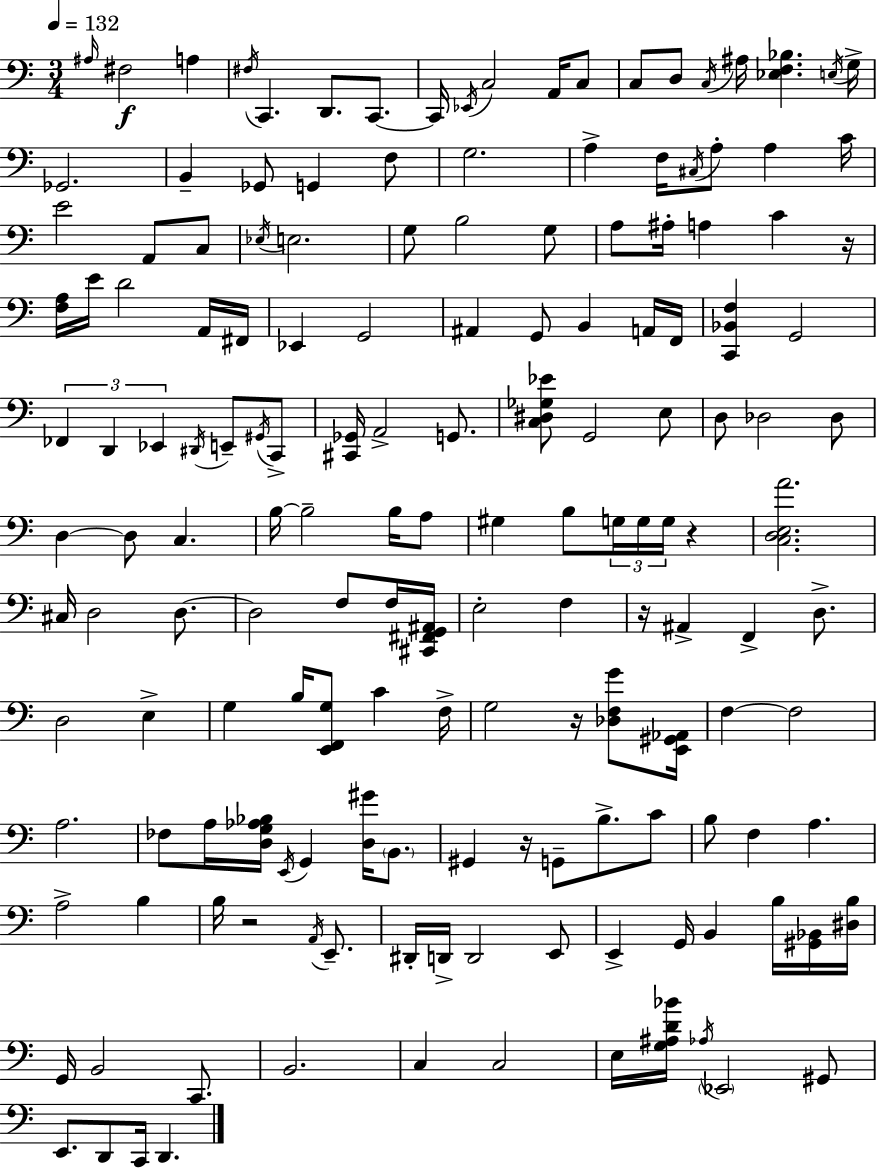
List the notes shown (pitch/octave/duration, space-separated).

{A#3/s} F#3/h A3/q {F#3/s} C2/q. D2/e. C2/e. C2/s {Eb2/s} C3/h A2/s C3/e C3/e D3/e {C3/s} A#3/s [Eb3,F3,Bb3]/q. {E3/s} G3/s Gb2/h. B2/q Gb2/e G2/q F3/e G3/h. A3/q F3/s {C#3/s} A3/e A3/q C4/s E4/h A2/e C3/e {Eb3/s} E3/h. G3/e B3/h G3/e A3/e A#3/s A3/q C4/q R/s [F3,A3]/s E4/s D4/h A2/s F#2/s Eb2/q G2/h A#2/q G2/e B2/q A2/s F2/s [C2,Bb2,F3]/q G2/h 3(Fb2/q D2/q Eb2/q) {D#2/s} E2/e {G#2/s} C2/e [C#2,Gb2]/s A2/h G2/e. [C3,D#3,Gb3,Eb4]/e G2/h E3/e D3/e Db3/h Db3/e D3/q D3/e C3/q. B3/s B3/h B3/s A3/e G#3/q B3/e 3(G3/s G3/s G3/s) R/q [C3,D3,E3,A4]/h. C#3/s D3/h D3/e. D3/h F3/e F3/s [C#2,F#2,G2,A#2]/s E3/h F3/q R/s A#2/q F2/q D3/e. D3/h E3/q G3/q B3/s [E2,F2,G3]/e C4/q F3/s G3/h R/s [Db3,F3,G4]/e [E2,G#2,Ab2]/s F3/q F3/h A3/h. Fb3/e A3/s [D3,G3,Ab3,Bb3]/s {E2/s} G2/q [D3,G#4]/s B2/e. G#2/q R/s G2/e B3/e. C4/e B3/e F3/q A3/q. A3/h B3/q B3/s R/h {A2/s} E2/e. D#2/s D2/s D2/h E2/e E2/q G2/s B2/q B3/s [G#2,Bb2]/s [D#3,B3]/s G2/s B2/h C2/e. B2/h. C3/q C3/h E3/s [G3,A#3,D4,Bb4]/s {Ab3/s} Eb2/h G#2/e E2/e. D2/e C2/s D2/q.